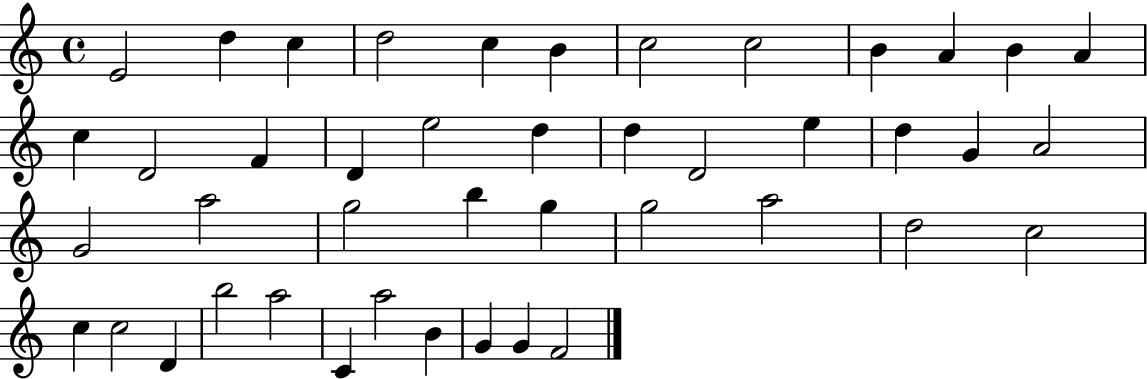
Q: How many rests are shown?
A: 0